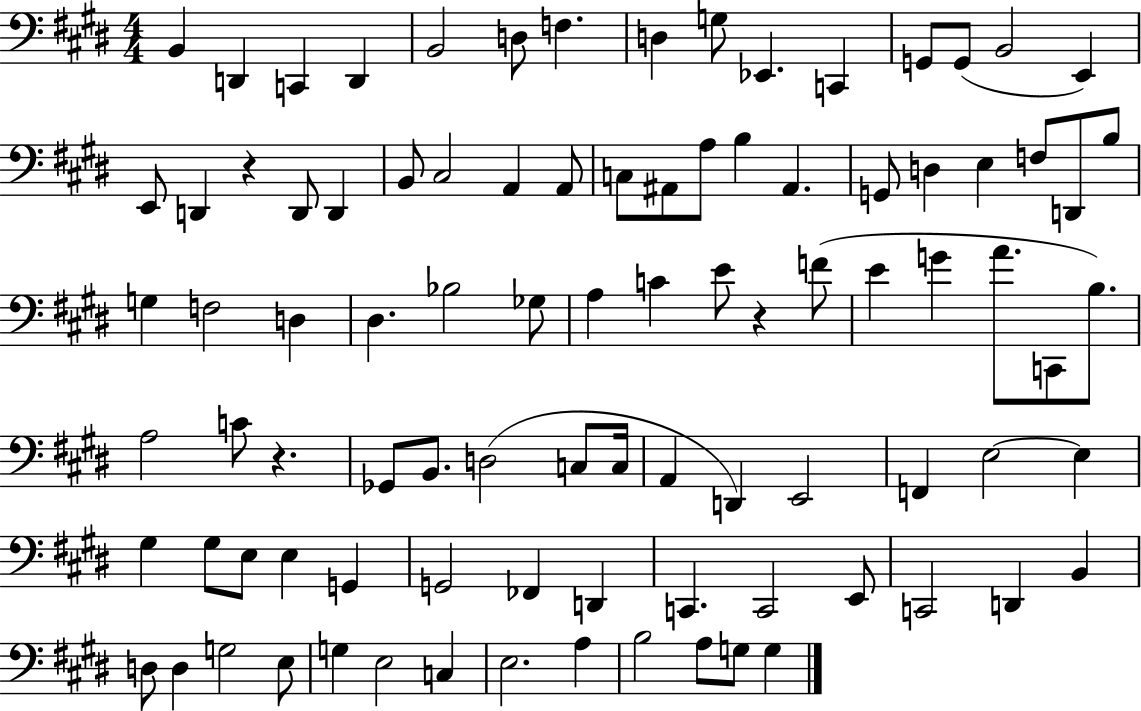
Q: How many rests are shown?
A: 3